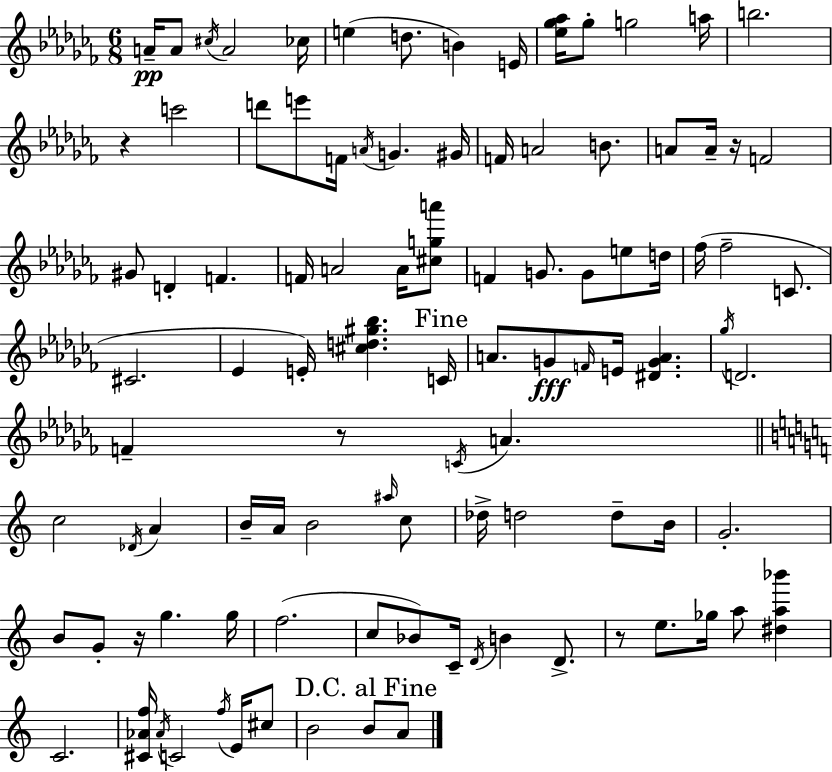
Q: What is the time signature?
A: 6/8